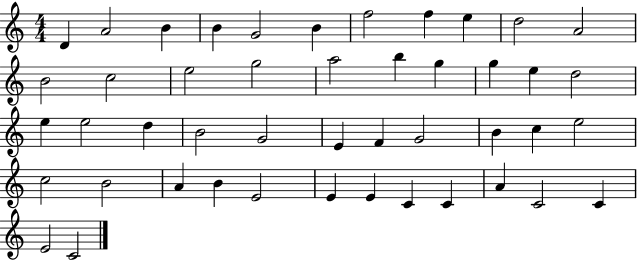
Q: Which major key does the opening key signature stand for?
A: C major